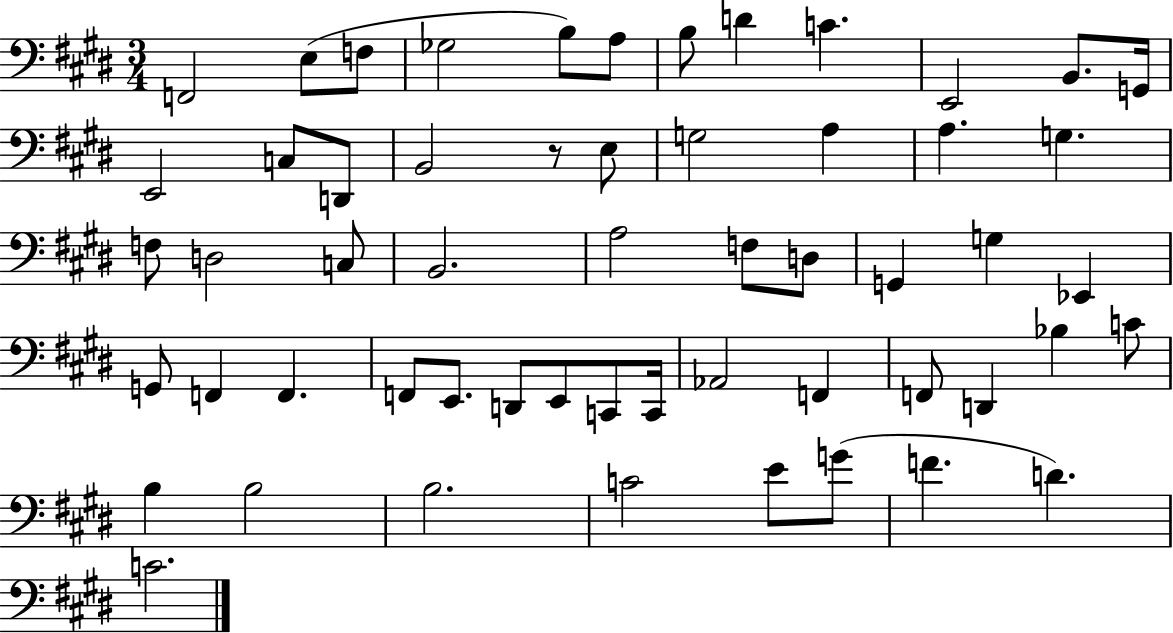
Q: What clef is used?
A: bass